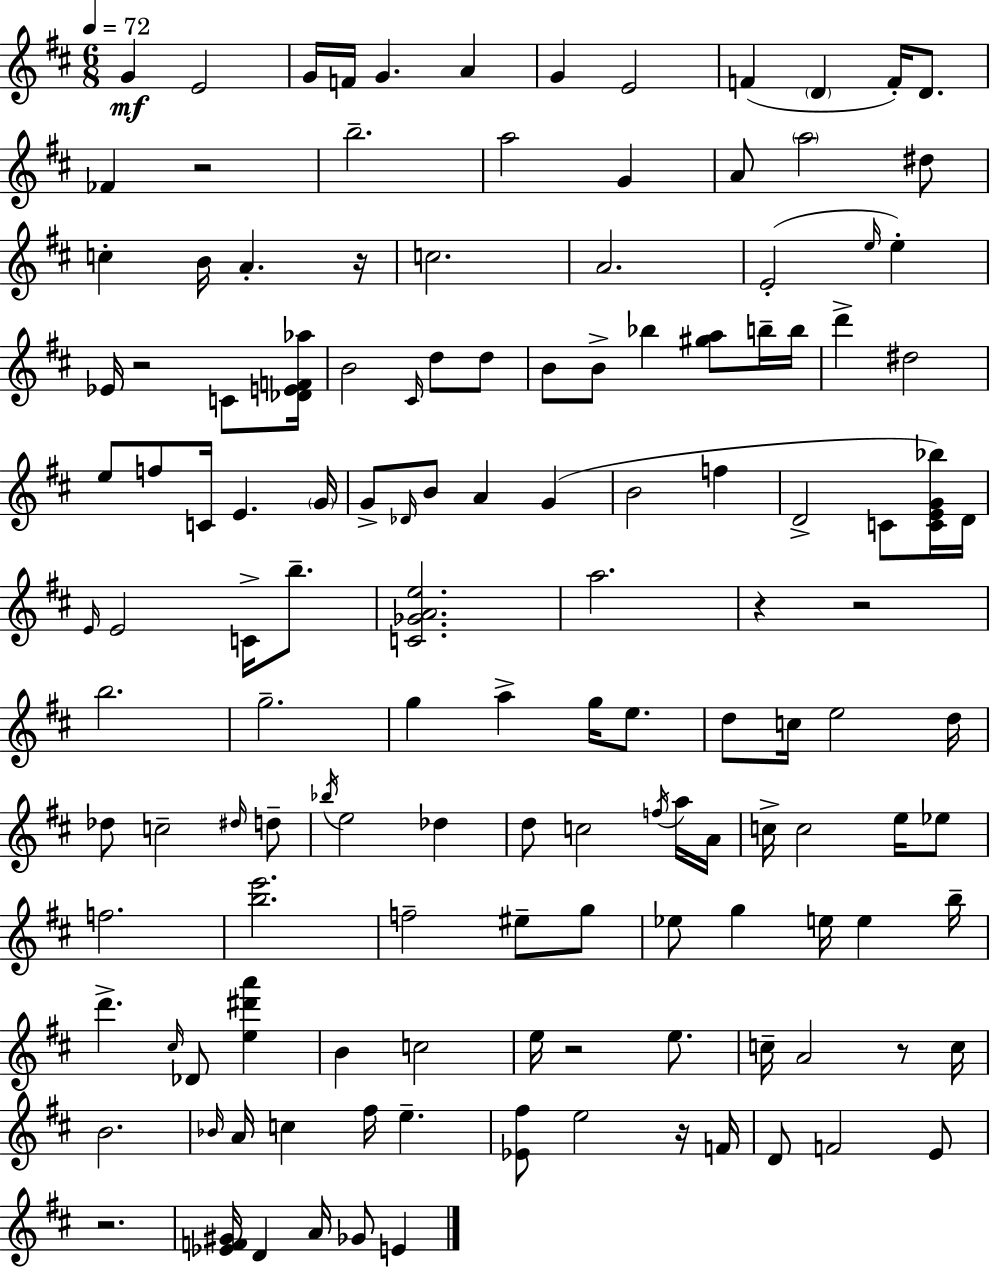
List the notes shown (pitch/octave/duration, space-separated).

G4/q E4/h G4/s F4/s G4/q. A4/q G4/q E4/h F4/q D4/q F4/s D4/e. Fb4/q R/h B5/h. A5/h G4/q A4/e A5/h D#5/e C5/q B4/s A4/q. R/s C5/h. A4/h. E4/h {E5/s} E5/q Eb4/s R/h C4/e [Db4,E4,F4,Ab5]/s B4/h {C#4/s} D5/e D5/e B4/e B4/e Bb5/q [G#5,A5]/e B5/s B5/s D6/q D#5/h E5/e F5/e C4/s E4/q. G4/s G4/e {Db4/s} B4/e A4/q G4/q B4/h F5/q D4/h C4/e [C4,E4,G4,Bb5]/s D4/s {E4/s} E4/h C4/s B5/e. [C4,Gb4,A4,E5]/h. A5/h. R/q R/h B5/h. G5/h. G5/q A5/q G5/s E5/e. D5/e C5/s E5/h D5/s Db5/e C5/h {D#5/s} D5/e {Bb5/s} E5/h Db5/q D5/e C5/h {F5/s} A5/s A4/s C5/s C5/h E5/s Eb5/e F5/h. [B5,E6]/h. F5/h E#5/e G5/e Eb5/e G5/q E5/s E5/q B5/s D6/q. {C#5/s} Db4/e [E5,D#6,A6]/q B4/q C5/h E5/s R/h E5/e. C5/s A4/h R/e C5/s B4/h. {Bb4/s} A4/s C5/q F#5/s E5/q. [Eb4,F#5]/e E5/h R/s F4/s D4/e F4/h E4/e R/h. [Eb4,F4,G#4]/s D4/q A4/s Gb4/e E4/q